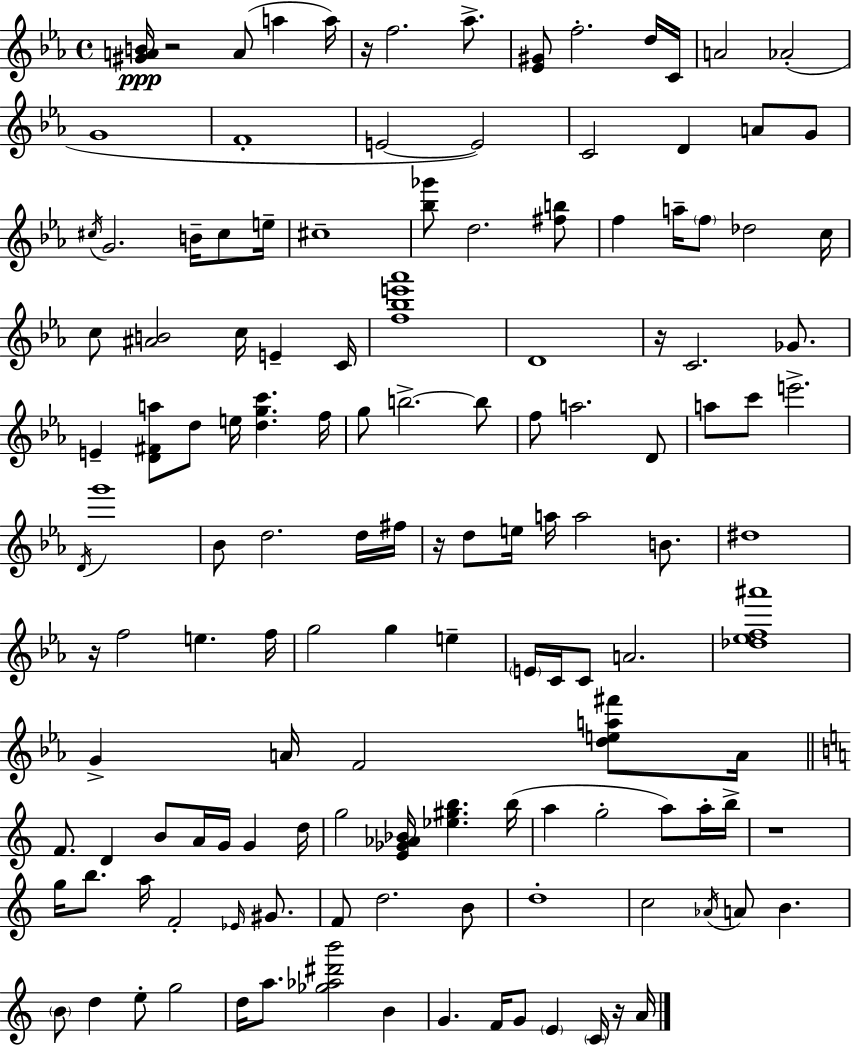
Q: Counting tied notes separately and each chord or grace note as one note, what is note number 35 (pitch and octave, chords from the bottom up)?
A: C5